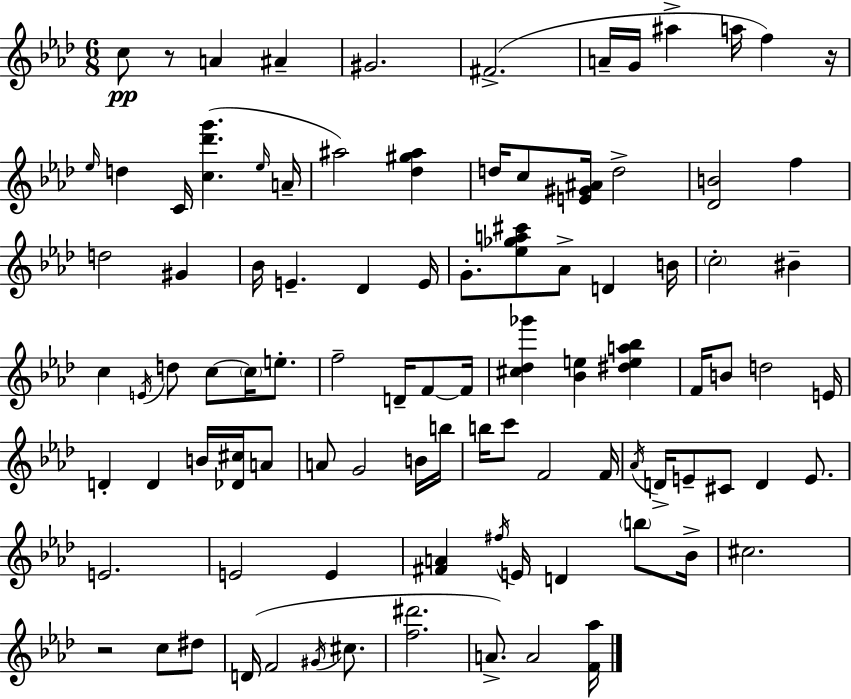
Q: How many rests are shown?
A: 3